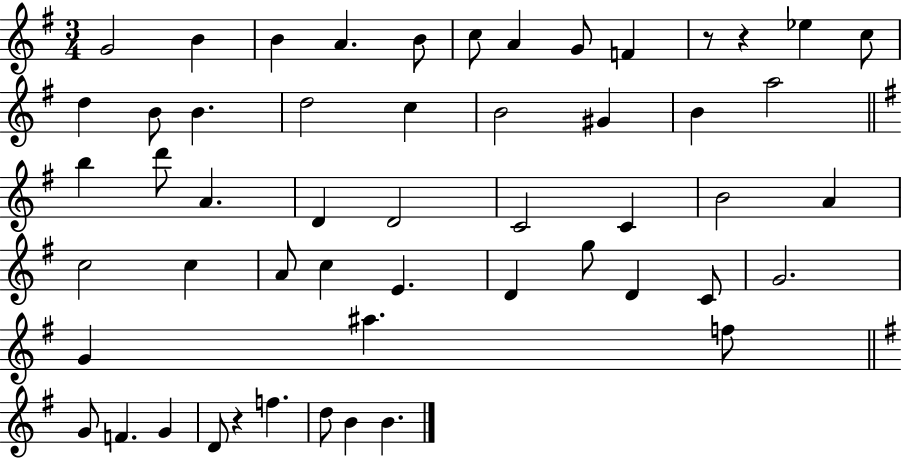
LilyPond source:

{
  \clef treble
  \numericTimeSignature
  \time 3/4
  \key g \major
  g'2 b'4 | b'4 a'4. b'8 | c''8 a'4 g'8 f'4 | r8 r4 ees''4 c''8 | \break d''4 b'8 b'4. | d''2 c''4 | b'2 gis'4 | b'4 a''2 | \break \bar "||" \break \key g \major b''4 d'''8 a'4. | d'4 d'2 | c'2 c'4 | b'2 a'4 | \break c''2 c''4 | a'8 c''4 e'4. | d'4 g''8 d'4 c'8 | g'2. | \break g'4 ais''4. f''8 | \bar "||" \break \key g \major g'8 f'4. g'4 | d'8 r4 f''4. | d''8 b'4 b'4. | \bar "|."
}